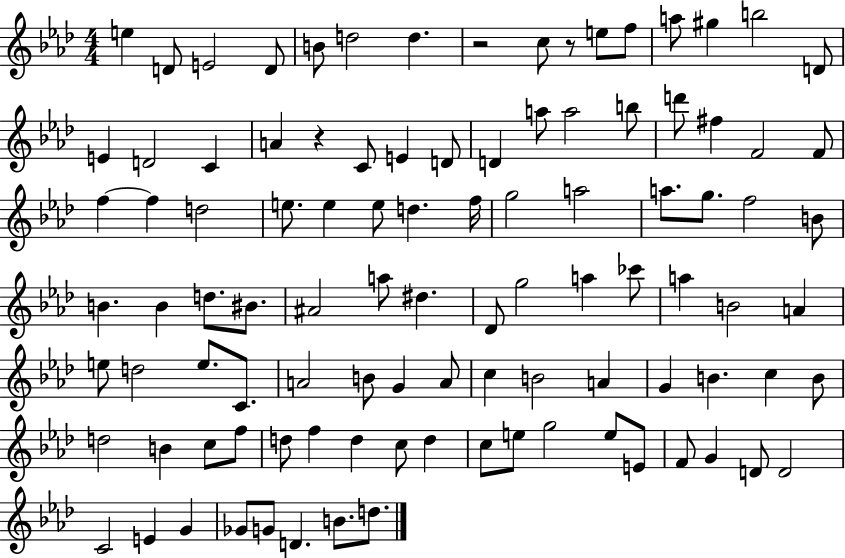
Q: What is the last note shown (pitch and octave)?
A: D5